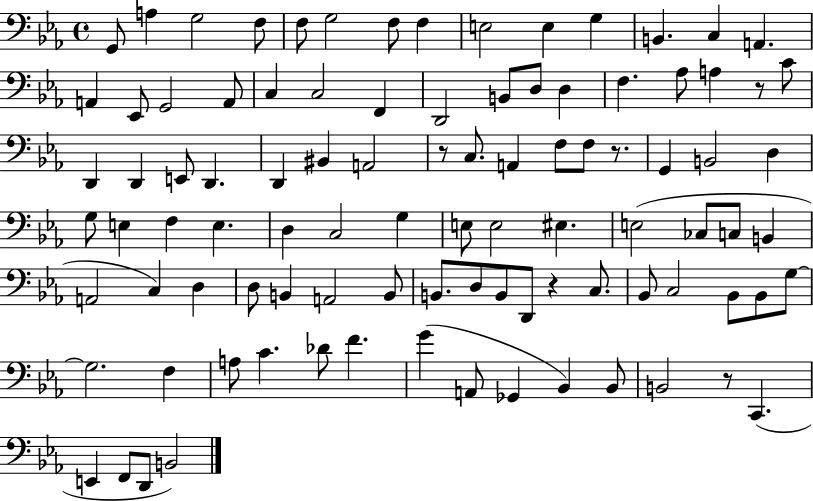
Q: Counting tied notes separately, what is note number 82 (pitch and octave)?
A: A2